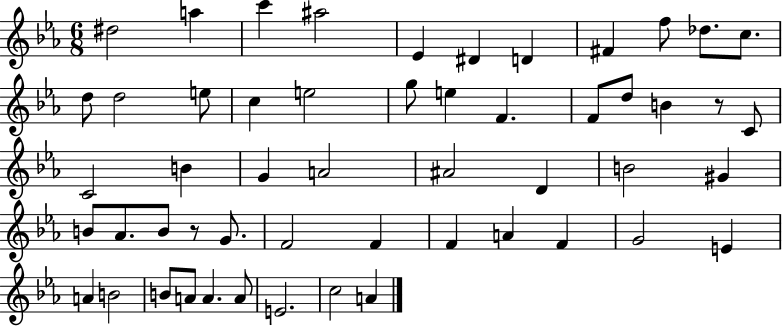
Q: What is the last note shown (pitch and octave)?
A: A4